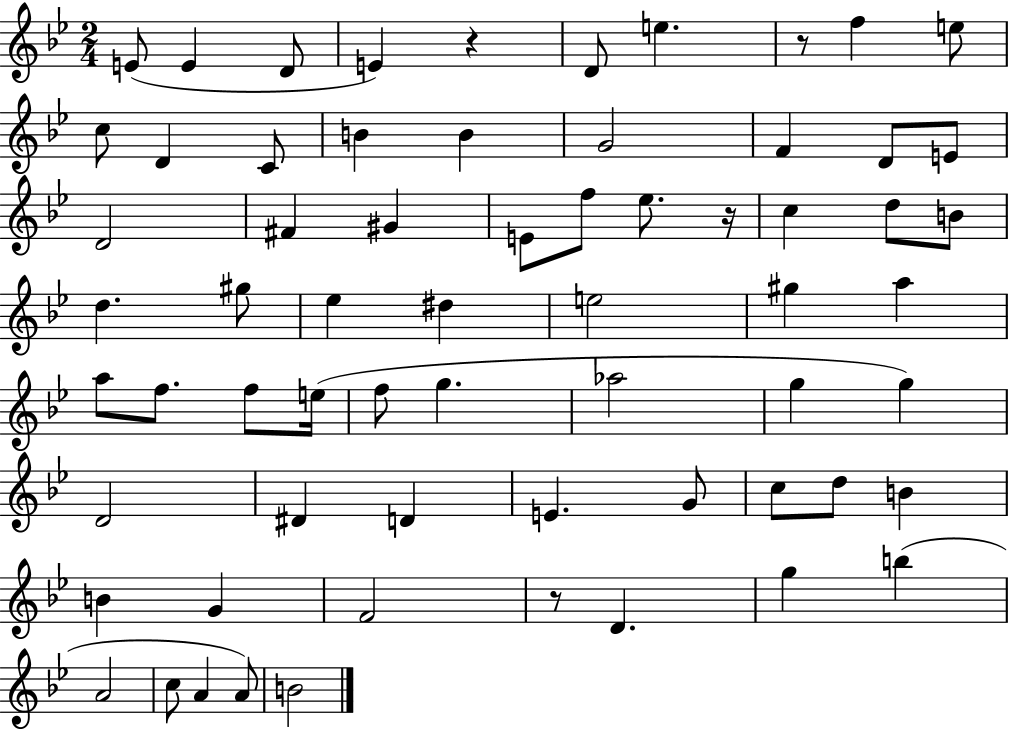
{
  \clef treble
  \numericTimeSignature
  \time 2/4
  \key bes \major
  e'8( e'4 d'8 | e'4) r4 | d'8 e''4. | r8 f''4 e''8 | \break c''8 d'4 c'8 | b'4 b'4 | g'2 | f'4 d'8 e'8 | \break d'2 | fis'4 gis'4 | e'8 f''8 ees''8. r16 | c''4 d''8 b'8 | \break d''4. gis''8 | ees''4 dis''4 | e''2 | gis''4 a''4 | \break a''8 f''8. f''8 e''16( | f''8 g''4. | aes''2 | g''4 g''4) | \break d'2 | dis'4 d'4 | e'4. g'8 | c''8 d''8 b'4 | \break b'4 g'4 | f'2 | r8 d'4. | g''4 b''4( | \break a'2 | c''8 a'4 a'8) | b'2 | \bar "|."
}